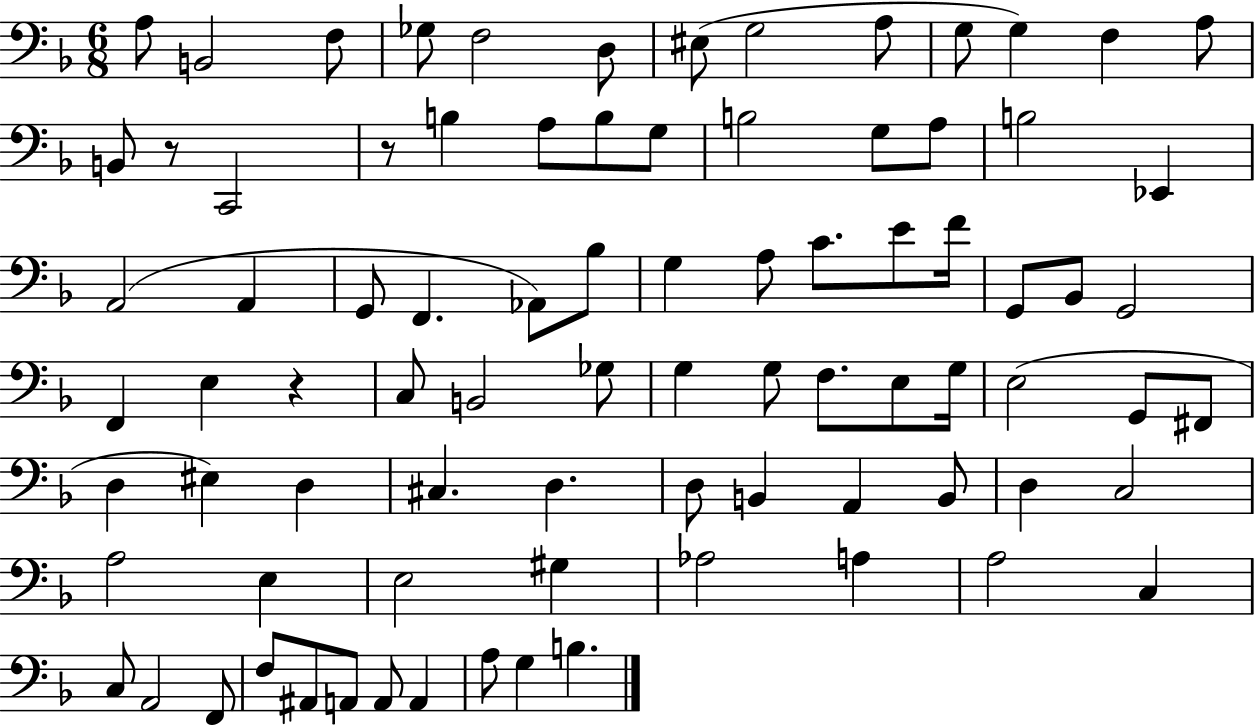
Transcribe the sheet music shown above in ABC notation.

X:1
T:
M:6/8
L:1/8
K:F clef=bass
A, =B,,4 F, | _G, F,4 D, | (^E, G,4 A, | G, G,2) F,2 A, |
=B,, z C,,4 | z =B,2 A, =B, G, | =B,4 G, A, | =B,4 _E,,2 |
(A,,4 A,,2 | G,, F,,3 _A,,) B, | G,2 A, C3/2 E F/2 | G,, B,, G,,4 |
F,,2 E,2 z2 | C, =B,,4 _G, | G,2 G, F,3/2 E, G,/2 | (E,4 G,, ^F,, |
D,2 ^E,2) D,2 | ^C,3 D,3 | D, =B,,2 A,,2 =B,, | D,2 C,4 |
A,4 E,2 | E,4 ^G,2 | _A,4 =A,2 | A,4 C,2 |
C, A,,4 F,, | F, ^A,, =A,, =A,, =A,,2 | A, G,2 =B,3 |]